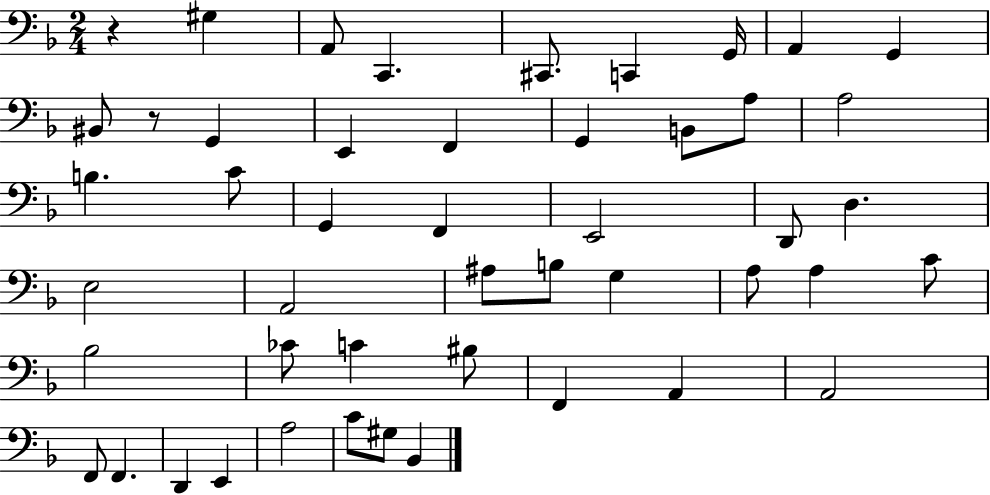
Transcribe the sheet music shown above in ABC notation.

X:1
T:
M:2/4
L:1/8
K:F clef=bass
z2 ^G,2 | A,, C,,3 | ^C,,3/2 =C,,2 G,,/2 | A,,2 G,,2 |
^B,, z G,,2 | E,,2 F,,2 | G,,2 =B,, A, | A,4 |
=B,3 C | G,,2 F,,2 | E,,4 | D,, D,3 |
E,4 | A,,4 | ^A, =B, G,2 | A, A,2 C |
B,4 | _C =C2 ^B, | F,,2 A,,2 | A,,4 |
F,, F,,3 | D,,2 E,,2 | A,4 | C ^G, B,,2 |]